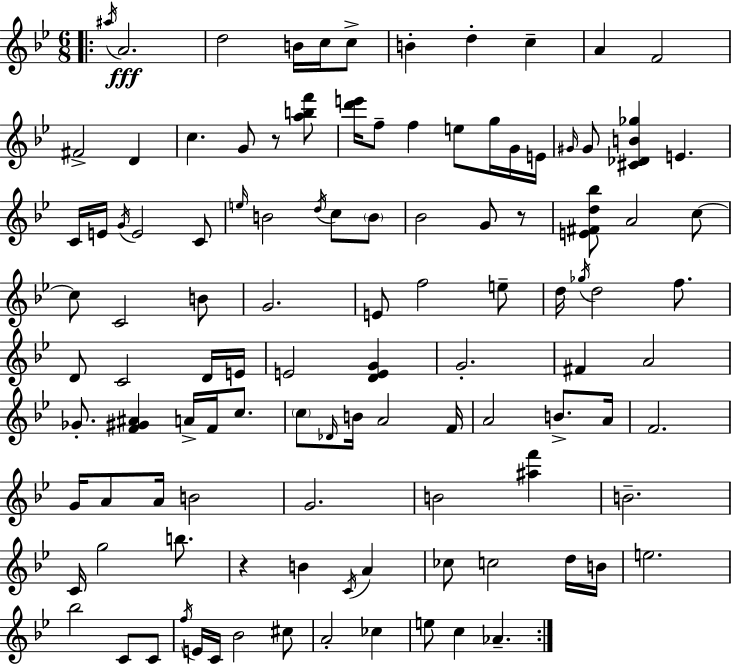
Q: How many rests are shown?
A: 3